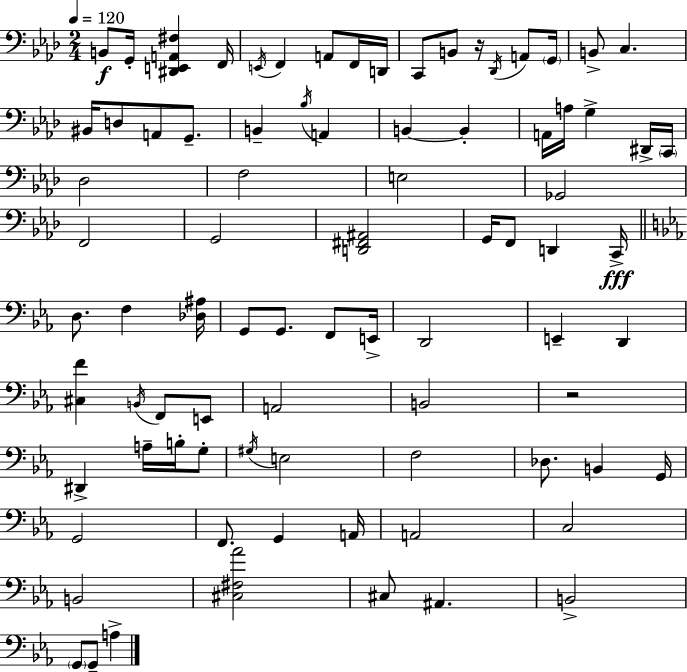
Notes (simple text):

B2/e G2/s [D#2,E2,A2,F#3]/q F2/s {E2/s} F2/q A2/e F2/s D2/s C2/e B2/e R/s {Db2/s} A2/e G2/s B2/e C3/q. B#2/s D3/e A2/e G2/e. B2/q {Bb3/s} A2/q B2/q B2/q A2/s A3/s G3/q D#2/s C2/s Db3/h F3/h E3/h Gb2/h F2/h G2/h [D2,F#2,A#2]/h G2/s F2/e D2/q C2/s D3/e. F3/q [Db3,A#3]/s G2/e G2/e. F2/e E2/s D2/h E2/q D2/q [C#3,F4]/q {B2/s} F2/e E2/e A2/h B2/h R/h D#2/q A3/s B3/s G3/e {G#3/s} E3/h F3/h Db3/e. B2/q G2/s G2/h F2/e. G2/q A2/s A2/h C3/h B2/h [C#3,F#3,Ab4]/h C#3/e A#2/q. B2/h G2/e G2/e A3/q